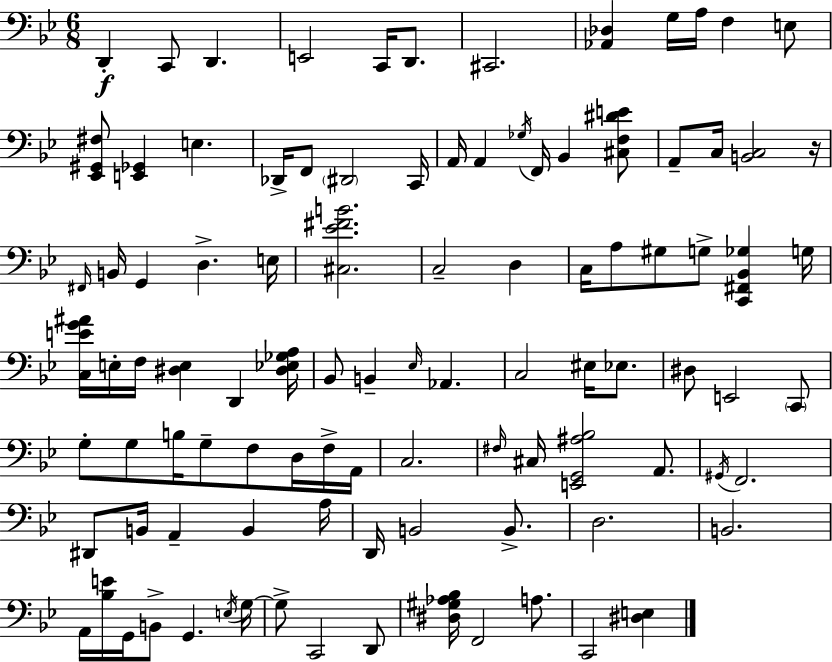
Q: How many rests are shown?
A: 1